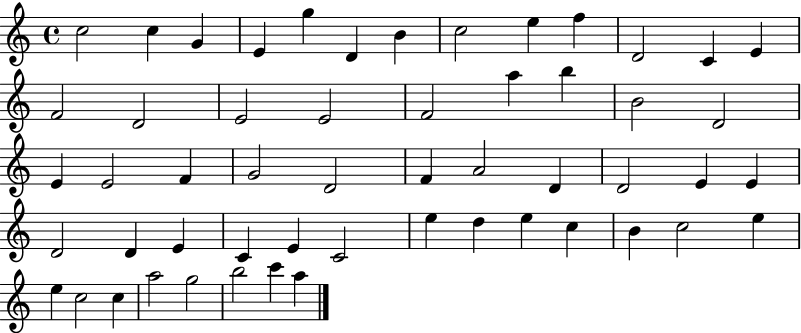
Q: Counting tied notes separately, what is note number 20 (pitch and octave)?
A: B5